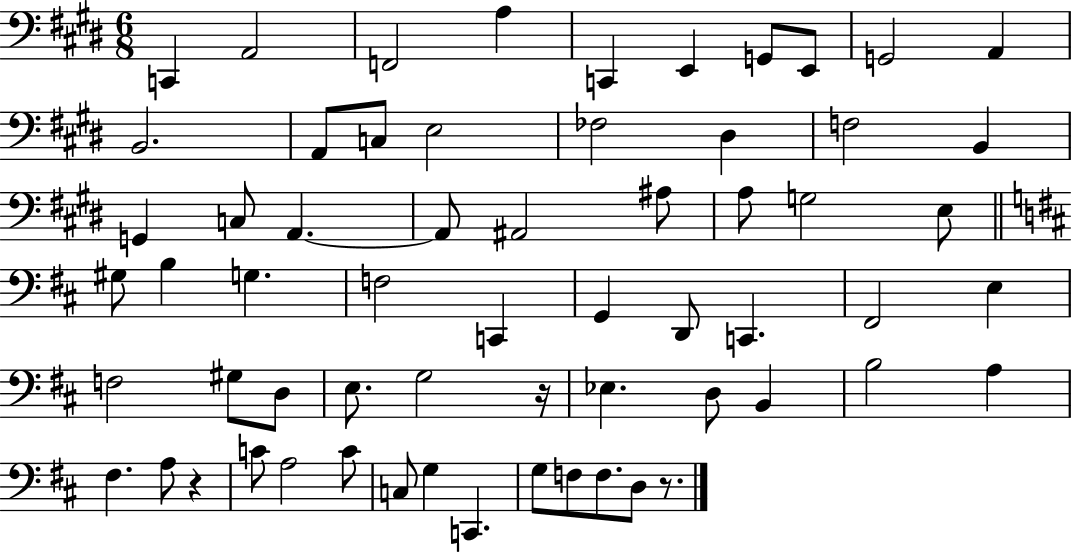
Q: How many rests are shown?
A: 3